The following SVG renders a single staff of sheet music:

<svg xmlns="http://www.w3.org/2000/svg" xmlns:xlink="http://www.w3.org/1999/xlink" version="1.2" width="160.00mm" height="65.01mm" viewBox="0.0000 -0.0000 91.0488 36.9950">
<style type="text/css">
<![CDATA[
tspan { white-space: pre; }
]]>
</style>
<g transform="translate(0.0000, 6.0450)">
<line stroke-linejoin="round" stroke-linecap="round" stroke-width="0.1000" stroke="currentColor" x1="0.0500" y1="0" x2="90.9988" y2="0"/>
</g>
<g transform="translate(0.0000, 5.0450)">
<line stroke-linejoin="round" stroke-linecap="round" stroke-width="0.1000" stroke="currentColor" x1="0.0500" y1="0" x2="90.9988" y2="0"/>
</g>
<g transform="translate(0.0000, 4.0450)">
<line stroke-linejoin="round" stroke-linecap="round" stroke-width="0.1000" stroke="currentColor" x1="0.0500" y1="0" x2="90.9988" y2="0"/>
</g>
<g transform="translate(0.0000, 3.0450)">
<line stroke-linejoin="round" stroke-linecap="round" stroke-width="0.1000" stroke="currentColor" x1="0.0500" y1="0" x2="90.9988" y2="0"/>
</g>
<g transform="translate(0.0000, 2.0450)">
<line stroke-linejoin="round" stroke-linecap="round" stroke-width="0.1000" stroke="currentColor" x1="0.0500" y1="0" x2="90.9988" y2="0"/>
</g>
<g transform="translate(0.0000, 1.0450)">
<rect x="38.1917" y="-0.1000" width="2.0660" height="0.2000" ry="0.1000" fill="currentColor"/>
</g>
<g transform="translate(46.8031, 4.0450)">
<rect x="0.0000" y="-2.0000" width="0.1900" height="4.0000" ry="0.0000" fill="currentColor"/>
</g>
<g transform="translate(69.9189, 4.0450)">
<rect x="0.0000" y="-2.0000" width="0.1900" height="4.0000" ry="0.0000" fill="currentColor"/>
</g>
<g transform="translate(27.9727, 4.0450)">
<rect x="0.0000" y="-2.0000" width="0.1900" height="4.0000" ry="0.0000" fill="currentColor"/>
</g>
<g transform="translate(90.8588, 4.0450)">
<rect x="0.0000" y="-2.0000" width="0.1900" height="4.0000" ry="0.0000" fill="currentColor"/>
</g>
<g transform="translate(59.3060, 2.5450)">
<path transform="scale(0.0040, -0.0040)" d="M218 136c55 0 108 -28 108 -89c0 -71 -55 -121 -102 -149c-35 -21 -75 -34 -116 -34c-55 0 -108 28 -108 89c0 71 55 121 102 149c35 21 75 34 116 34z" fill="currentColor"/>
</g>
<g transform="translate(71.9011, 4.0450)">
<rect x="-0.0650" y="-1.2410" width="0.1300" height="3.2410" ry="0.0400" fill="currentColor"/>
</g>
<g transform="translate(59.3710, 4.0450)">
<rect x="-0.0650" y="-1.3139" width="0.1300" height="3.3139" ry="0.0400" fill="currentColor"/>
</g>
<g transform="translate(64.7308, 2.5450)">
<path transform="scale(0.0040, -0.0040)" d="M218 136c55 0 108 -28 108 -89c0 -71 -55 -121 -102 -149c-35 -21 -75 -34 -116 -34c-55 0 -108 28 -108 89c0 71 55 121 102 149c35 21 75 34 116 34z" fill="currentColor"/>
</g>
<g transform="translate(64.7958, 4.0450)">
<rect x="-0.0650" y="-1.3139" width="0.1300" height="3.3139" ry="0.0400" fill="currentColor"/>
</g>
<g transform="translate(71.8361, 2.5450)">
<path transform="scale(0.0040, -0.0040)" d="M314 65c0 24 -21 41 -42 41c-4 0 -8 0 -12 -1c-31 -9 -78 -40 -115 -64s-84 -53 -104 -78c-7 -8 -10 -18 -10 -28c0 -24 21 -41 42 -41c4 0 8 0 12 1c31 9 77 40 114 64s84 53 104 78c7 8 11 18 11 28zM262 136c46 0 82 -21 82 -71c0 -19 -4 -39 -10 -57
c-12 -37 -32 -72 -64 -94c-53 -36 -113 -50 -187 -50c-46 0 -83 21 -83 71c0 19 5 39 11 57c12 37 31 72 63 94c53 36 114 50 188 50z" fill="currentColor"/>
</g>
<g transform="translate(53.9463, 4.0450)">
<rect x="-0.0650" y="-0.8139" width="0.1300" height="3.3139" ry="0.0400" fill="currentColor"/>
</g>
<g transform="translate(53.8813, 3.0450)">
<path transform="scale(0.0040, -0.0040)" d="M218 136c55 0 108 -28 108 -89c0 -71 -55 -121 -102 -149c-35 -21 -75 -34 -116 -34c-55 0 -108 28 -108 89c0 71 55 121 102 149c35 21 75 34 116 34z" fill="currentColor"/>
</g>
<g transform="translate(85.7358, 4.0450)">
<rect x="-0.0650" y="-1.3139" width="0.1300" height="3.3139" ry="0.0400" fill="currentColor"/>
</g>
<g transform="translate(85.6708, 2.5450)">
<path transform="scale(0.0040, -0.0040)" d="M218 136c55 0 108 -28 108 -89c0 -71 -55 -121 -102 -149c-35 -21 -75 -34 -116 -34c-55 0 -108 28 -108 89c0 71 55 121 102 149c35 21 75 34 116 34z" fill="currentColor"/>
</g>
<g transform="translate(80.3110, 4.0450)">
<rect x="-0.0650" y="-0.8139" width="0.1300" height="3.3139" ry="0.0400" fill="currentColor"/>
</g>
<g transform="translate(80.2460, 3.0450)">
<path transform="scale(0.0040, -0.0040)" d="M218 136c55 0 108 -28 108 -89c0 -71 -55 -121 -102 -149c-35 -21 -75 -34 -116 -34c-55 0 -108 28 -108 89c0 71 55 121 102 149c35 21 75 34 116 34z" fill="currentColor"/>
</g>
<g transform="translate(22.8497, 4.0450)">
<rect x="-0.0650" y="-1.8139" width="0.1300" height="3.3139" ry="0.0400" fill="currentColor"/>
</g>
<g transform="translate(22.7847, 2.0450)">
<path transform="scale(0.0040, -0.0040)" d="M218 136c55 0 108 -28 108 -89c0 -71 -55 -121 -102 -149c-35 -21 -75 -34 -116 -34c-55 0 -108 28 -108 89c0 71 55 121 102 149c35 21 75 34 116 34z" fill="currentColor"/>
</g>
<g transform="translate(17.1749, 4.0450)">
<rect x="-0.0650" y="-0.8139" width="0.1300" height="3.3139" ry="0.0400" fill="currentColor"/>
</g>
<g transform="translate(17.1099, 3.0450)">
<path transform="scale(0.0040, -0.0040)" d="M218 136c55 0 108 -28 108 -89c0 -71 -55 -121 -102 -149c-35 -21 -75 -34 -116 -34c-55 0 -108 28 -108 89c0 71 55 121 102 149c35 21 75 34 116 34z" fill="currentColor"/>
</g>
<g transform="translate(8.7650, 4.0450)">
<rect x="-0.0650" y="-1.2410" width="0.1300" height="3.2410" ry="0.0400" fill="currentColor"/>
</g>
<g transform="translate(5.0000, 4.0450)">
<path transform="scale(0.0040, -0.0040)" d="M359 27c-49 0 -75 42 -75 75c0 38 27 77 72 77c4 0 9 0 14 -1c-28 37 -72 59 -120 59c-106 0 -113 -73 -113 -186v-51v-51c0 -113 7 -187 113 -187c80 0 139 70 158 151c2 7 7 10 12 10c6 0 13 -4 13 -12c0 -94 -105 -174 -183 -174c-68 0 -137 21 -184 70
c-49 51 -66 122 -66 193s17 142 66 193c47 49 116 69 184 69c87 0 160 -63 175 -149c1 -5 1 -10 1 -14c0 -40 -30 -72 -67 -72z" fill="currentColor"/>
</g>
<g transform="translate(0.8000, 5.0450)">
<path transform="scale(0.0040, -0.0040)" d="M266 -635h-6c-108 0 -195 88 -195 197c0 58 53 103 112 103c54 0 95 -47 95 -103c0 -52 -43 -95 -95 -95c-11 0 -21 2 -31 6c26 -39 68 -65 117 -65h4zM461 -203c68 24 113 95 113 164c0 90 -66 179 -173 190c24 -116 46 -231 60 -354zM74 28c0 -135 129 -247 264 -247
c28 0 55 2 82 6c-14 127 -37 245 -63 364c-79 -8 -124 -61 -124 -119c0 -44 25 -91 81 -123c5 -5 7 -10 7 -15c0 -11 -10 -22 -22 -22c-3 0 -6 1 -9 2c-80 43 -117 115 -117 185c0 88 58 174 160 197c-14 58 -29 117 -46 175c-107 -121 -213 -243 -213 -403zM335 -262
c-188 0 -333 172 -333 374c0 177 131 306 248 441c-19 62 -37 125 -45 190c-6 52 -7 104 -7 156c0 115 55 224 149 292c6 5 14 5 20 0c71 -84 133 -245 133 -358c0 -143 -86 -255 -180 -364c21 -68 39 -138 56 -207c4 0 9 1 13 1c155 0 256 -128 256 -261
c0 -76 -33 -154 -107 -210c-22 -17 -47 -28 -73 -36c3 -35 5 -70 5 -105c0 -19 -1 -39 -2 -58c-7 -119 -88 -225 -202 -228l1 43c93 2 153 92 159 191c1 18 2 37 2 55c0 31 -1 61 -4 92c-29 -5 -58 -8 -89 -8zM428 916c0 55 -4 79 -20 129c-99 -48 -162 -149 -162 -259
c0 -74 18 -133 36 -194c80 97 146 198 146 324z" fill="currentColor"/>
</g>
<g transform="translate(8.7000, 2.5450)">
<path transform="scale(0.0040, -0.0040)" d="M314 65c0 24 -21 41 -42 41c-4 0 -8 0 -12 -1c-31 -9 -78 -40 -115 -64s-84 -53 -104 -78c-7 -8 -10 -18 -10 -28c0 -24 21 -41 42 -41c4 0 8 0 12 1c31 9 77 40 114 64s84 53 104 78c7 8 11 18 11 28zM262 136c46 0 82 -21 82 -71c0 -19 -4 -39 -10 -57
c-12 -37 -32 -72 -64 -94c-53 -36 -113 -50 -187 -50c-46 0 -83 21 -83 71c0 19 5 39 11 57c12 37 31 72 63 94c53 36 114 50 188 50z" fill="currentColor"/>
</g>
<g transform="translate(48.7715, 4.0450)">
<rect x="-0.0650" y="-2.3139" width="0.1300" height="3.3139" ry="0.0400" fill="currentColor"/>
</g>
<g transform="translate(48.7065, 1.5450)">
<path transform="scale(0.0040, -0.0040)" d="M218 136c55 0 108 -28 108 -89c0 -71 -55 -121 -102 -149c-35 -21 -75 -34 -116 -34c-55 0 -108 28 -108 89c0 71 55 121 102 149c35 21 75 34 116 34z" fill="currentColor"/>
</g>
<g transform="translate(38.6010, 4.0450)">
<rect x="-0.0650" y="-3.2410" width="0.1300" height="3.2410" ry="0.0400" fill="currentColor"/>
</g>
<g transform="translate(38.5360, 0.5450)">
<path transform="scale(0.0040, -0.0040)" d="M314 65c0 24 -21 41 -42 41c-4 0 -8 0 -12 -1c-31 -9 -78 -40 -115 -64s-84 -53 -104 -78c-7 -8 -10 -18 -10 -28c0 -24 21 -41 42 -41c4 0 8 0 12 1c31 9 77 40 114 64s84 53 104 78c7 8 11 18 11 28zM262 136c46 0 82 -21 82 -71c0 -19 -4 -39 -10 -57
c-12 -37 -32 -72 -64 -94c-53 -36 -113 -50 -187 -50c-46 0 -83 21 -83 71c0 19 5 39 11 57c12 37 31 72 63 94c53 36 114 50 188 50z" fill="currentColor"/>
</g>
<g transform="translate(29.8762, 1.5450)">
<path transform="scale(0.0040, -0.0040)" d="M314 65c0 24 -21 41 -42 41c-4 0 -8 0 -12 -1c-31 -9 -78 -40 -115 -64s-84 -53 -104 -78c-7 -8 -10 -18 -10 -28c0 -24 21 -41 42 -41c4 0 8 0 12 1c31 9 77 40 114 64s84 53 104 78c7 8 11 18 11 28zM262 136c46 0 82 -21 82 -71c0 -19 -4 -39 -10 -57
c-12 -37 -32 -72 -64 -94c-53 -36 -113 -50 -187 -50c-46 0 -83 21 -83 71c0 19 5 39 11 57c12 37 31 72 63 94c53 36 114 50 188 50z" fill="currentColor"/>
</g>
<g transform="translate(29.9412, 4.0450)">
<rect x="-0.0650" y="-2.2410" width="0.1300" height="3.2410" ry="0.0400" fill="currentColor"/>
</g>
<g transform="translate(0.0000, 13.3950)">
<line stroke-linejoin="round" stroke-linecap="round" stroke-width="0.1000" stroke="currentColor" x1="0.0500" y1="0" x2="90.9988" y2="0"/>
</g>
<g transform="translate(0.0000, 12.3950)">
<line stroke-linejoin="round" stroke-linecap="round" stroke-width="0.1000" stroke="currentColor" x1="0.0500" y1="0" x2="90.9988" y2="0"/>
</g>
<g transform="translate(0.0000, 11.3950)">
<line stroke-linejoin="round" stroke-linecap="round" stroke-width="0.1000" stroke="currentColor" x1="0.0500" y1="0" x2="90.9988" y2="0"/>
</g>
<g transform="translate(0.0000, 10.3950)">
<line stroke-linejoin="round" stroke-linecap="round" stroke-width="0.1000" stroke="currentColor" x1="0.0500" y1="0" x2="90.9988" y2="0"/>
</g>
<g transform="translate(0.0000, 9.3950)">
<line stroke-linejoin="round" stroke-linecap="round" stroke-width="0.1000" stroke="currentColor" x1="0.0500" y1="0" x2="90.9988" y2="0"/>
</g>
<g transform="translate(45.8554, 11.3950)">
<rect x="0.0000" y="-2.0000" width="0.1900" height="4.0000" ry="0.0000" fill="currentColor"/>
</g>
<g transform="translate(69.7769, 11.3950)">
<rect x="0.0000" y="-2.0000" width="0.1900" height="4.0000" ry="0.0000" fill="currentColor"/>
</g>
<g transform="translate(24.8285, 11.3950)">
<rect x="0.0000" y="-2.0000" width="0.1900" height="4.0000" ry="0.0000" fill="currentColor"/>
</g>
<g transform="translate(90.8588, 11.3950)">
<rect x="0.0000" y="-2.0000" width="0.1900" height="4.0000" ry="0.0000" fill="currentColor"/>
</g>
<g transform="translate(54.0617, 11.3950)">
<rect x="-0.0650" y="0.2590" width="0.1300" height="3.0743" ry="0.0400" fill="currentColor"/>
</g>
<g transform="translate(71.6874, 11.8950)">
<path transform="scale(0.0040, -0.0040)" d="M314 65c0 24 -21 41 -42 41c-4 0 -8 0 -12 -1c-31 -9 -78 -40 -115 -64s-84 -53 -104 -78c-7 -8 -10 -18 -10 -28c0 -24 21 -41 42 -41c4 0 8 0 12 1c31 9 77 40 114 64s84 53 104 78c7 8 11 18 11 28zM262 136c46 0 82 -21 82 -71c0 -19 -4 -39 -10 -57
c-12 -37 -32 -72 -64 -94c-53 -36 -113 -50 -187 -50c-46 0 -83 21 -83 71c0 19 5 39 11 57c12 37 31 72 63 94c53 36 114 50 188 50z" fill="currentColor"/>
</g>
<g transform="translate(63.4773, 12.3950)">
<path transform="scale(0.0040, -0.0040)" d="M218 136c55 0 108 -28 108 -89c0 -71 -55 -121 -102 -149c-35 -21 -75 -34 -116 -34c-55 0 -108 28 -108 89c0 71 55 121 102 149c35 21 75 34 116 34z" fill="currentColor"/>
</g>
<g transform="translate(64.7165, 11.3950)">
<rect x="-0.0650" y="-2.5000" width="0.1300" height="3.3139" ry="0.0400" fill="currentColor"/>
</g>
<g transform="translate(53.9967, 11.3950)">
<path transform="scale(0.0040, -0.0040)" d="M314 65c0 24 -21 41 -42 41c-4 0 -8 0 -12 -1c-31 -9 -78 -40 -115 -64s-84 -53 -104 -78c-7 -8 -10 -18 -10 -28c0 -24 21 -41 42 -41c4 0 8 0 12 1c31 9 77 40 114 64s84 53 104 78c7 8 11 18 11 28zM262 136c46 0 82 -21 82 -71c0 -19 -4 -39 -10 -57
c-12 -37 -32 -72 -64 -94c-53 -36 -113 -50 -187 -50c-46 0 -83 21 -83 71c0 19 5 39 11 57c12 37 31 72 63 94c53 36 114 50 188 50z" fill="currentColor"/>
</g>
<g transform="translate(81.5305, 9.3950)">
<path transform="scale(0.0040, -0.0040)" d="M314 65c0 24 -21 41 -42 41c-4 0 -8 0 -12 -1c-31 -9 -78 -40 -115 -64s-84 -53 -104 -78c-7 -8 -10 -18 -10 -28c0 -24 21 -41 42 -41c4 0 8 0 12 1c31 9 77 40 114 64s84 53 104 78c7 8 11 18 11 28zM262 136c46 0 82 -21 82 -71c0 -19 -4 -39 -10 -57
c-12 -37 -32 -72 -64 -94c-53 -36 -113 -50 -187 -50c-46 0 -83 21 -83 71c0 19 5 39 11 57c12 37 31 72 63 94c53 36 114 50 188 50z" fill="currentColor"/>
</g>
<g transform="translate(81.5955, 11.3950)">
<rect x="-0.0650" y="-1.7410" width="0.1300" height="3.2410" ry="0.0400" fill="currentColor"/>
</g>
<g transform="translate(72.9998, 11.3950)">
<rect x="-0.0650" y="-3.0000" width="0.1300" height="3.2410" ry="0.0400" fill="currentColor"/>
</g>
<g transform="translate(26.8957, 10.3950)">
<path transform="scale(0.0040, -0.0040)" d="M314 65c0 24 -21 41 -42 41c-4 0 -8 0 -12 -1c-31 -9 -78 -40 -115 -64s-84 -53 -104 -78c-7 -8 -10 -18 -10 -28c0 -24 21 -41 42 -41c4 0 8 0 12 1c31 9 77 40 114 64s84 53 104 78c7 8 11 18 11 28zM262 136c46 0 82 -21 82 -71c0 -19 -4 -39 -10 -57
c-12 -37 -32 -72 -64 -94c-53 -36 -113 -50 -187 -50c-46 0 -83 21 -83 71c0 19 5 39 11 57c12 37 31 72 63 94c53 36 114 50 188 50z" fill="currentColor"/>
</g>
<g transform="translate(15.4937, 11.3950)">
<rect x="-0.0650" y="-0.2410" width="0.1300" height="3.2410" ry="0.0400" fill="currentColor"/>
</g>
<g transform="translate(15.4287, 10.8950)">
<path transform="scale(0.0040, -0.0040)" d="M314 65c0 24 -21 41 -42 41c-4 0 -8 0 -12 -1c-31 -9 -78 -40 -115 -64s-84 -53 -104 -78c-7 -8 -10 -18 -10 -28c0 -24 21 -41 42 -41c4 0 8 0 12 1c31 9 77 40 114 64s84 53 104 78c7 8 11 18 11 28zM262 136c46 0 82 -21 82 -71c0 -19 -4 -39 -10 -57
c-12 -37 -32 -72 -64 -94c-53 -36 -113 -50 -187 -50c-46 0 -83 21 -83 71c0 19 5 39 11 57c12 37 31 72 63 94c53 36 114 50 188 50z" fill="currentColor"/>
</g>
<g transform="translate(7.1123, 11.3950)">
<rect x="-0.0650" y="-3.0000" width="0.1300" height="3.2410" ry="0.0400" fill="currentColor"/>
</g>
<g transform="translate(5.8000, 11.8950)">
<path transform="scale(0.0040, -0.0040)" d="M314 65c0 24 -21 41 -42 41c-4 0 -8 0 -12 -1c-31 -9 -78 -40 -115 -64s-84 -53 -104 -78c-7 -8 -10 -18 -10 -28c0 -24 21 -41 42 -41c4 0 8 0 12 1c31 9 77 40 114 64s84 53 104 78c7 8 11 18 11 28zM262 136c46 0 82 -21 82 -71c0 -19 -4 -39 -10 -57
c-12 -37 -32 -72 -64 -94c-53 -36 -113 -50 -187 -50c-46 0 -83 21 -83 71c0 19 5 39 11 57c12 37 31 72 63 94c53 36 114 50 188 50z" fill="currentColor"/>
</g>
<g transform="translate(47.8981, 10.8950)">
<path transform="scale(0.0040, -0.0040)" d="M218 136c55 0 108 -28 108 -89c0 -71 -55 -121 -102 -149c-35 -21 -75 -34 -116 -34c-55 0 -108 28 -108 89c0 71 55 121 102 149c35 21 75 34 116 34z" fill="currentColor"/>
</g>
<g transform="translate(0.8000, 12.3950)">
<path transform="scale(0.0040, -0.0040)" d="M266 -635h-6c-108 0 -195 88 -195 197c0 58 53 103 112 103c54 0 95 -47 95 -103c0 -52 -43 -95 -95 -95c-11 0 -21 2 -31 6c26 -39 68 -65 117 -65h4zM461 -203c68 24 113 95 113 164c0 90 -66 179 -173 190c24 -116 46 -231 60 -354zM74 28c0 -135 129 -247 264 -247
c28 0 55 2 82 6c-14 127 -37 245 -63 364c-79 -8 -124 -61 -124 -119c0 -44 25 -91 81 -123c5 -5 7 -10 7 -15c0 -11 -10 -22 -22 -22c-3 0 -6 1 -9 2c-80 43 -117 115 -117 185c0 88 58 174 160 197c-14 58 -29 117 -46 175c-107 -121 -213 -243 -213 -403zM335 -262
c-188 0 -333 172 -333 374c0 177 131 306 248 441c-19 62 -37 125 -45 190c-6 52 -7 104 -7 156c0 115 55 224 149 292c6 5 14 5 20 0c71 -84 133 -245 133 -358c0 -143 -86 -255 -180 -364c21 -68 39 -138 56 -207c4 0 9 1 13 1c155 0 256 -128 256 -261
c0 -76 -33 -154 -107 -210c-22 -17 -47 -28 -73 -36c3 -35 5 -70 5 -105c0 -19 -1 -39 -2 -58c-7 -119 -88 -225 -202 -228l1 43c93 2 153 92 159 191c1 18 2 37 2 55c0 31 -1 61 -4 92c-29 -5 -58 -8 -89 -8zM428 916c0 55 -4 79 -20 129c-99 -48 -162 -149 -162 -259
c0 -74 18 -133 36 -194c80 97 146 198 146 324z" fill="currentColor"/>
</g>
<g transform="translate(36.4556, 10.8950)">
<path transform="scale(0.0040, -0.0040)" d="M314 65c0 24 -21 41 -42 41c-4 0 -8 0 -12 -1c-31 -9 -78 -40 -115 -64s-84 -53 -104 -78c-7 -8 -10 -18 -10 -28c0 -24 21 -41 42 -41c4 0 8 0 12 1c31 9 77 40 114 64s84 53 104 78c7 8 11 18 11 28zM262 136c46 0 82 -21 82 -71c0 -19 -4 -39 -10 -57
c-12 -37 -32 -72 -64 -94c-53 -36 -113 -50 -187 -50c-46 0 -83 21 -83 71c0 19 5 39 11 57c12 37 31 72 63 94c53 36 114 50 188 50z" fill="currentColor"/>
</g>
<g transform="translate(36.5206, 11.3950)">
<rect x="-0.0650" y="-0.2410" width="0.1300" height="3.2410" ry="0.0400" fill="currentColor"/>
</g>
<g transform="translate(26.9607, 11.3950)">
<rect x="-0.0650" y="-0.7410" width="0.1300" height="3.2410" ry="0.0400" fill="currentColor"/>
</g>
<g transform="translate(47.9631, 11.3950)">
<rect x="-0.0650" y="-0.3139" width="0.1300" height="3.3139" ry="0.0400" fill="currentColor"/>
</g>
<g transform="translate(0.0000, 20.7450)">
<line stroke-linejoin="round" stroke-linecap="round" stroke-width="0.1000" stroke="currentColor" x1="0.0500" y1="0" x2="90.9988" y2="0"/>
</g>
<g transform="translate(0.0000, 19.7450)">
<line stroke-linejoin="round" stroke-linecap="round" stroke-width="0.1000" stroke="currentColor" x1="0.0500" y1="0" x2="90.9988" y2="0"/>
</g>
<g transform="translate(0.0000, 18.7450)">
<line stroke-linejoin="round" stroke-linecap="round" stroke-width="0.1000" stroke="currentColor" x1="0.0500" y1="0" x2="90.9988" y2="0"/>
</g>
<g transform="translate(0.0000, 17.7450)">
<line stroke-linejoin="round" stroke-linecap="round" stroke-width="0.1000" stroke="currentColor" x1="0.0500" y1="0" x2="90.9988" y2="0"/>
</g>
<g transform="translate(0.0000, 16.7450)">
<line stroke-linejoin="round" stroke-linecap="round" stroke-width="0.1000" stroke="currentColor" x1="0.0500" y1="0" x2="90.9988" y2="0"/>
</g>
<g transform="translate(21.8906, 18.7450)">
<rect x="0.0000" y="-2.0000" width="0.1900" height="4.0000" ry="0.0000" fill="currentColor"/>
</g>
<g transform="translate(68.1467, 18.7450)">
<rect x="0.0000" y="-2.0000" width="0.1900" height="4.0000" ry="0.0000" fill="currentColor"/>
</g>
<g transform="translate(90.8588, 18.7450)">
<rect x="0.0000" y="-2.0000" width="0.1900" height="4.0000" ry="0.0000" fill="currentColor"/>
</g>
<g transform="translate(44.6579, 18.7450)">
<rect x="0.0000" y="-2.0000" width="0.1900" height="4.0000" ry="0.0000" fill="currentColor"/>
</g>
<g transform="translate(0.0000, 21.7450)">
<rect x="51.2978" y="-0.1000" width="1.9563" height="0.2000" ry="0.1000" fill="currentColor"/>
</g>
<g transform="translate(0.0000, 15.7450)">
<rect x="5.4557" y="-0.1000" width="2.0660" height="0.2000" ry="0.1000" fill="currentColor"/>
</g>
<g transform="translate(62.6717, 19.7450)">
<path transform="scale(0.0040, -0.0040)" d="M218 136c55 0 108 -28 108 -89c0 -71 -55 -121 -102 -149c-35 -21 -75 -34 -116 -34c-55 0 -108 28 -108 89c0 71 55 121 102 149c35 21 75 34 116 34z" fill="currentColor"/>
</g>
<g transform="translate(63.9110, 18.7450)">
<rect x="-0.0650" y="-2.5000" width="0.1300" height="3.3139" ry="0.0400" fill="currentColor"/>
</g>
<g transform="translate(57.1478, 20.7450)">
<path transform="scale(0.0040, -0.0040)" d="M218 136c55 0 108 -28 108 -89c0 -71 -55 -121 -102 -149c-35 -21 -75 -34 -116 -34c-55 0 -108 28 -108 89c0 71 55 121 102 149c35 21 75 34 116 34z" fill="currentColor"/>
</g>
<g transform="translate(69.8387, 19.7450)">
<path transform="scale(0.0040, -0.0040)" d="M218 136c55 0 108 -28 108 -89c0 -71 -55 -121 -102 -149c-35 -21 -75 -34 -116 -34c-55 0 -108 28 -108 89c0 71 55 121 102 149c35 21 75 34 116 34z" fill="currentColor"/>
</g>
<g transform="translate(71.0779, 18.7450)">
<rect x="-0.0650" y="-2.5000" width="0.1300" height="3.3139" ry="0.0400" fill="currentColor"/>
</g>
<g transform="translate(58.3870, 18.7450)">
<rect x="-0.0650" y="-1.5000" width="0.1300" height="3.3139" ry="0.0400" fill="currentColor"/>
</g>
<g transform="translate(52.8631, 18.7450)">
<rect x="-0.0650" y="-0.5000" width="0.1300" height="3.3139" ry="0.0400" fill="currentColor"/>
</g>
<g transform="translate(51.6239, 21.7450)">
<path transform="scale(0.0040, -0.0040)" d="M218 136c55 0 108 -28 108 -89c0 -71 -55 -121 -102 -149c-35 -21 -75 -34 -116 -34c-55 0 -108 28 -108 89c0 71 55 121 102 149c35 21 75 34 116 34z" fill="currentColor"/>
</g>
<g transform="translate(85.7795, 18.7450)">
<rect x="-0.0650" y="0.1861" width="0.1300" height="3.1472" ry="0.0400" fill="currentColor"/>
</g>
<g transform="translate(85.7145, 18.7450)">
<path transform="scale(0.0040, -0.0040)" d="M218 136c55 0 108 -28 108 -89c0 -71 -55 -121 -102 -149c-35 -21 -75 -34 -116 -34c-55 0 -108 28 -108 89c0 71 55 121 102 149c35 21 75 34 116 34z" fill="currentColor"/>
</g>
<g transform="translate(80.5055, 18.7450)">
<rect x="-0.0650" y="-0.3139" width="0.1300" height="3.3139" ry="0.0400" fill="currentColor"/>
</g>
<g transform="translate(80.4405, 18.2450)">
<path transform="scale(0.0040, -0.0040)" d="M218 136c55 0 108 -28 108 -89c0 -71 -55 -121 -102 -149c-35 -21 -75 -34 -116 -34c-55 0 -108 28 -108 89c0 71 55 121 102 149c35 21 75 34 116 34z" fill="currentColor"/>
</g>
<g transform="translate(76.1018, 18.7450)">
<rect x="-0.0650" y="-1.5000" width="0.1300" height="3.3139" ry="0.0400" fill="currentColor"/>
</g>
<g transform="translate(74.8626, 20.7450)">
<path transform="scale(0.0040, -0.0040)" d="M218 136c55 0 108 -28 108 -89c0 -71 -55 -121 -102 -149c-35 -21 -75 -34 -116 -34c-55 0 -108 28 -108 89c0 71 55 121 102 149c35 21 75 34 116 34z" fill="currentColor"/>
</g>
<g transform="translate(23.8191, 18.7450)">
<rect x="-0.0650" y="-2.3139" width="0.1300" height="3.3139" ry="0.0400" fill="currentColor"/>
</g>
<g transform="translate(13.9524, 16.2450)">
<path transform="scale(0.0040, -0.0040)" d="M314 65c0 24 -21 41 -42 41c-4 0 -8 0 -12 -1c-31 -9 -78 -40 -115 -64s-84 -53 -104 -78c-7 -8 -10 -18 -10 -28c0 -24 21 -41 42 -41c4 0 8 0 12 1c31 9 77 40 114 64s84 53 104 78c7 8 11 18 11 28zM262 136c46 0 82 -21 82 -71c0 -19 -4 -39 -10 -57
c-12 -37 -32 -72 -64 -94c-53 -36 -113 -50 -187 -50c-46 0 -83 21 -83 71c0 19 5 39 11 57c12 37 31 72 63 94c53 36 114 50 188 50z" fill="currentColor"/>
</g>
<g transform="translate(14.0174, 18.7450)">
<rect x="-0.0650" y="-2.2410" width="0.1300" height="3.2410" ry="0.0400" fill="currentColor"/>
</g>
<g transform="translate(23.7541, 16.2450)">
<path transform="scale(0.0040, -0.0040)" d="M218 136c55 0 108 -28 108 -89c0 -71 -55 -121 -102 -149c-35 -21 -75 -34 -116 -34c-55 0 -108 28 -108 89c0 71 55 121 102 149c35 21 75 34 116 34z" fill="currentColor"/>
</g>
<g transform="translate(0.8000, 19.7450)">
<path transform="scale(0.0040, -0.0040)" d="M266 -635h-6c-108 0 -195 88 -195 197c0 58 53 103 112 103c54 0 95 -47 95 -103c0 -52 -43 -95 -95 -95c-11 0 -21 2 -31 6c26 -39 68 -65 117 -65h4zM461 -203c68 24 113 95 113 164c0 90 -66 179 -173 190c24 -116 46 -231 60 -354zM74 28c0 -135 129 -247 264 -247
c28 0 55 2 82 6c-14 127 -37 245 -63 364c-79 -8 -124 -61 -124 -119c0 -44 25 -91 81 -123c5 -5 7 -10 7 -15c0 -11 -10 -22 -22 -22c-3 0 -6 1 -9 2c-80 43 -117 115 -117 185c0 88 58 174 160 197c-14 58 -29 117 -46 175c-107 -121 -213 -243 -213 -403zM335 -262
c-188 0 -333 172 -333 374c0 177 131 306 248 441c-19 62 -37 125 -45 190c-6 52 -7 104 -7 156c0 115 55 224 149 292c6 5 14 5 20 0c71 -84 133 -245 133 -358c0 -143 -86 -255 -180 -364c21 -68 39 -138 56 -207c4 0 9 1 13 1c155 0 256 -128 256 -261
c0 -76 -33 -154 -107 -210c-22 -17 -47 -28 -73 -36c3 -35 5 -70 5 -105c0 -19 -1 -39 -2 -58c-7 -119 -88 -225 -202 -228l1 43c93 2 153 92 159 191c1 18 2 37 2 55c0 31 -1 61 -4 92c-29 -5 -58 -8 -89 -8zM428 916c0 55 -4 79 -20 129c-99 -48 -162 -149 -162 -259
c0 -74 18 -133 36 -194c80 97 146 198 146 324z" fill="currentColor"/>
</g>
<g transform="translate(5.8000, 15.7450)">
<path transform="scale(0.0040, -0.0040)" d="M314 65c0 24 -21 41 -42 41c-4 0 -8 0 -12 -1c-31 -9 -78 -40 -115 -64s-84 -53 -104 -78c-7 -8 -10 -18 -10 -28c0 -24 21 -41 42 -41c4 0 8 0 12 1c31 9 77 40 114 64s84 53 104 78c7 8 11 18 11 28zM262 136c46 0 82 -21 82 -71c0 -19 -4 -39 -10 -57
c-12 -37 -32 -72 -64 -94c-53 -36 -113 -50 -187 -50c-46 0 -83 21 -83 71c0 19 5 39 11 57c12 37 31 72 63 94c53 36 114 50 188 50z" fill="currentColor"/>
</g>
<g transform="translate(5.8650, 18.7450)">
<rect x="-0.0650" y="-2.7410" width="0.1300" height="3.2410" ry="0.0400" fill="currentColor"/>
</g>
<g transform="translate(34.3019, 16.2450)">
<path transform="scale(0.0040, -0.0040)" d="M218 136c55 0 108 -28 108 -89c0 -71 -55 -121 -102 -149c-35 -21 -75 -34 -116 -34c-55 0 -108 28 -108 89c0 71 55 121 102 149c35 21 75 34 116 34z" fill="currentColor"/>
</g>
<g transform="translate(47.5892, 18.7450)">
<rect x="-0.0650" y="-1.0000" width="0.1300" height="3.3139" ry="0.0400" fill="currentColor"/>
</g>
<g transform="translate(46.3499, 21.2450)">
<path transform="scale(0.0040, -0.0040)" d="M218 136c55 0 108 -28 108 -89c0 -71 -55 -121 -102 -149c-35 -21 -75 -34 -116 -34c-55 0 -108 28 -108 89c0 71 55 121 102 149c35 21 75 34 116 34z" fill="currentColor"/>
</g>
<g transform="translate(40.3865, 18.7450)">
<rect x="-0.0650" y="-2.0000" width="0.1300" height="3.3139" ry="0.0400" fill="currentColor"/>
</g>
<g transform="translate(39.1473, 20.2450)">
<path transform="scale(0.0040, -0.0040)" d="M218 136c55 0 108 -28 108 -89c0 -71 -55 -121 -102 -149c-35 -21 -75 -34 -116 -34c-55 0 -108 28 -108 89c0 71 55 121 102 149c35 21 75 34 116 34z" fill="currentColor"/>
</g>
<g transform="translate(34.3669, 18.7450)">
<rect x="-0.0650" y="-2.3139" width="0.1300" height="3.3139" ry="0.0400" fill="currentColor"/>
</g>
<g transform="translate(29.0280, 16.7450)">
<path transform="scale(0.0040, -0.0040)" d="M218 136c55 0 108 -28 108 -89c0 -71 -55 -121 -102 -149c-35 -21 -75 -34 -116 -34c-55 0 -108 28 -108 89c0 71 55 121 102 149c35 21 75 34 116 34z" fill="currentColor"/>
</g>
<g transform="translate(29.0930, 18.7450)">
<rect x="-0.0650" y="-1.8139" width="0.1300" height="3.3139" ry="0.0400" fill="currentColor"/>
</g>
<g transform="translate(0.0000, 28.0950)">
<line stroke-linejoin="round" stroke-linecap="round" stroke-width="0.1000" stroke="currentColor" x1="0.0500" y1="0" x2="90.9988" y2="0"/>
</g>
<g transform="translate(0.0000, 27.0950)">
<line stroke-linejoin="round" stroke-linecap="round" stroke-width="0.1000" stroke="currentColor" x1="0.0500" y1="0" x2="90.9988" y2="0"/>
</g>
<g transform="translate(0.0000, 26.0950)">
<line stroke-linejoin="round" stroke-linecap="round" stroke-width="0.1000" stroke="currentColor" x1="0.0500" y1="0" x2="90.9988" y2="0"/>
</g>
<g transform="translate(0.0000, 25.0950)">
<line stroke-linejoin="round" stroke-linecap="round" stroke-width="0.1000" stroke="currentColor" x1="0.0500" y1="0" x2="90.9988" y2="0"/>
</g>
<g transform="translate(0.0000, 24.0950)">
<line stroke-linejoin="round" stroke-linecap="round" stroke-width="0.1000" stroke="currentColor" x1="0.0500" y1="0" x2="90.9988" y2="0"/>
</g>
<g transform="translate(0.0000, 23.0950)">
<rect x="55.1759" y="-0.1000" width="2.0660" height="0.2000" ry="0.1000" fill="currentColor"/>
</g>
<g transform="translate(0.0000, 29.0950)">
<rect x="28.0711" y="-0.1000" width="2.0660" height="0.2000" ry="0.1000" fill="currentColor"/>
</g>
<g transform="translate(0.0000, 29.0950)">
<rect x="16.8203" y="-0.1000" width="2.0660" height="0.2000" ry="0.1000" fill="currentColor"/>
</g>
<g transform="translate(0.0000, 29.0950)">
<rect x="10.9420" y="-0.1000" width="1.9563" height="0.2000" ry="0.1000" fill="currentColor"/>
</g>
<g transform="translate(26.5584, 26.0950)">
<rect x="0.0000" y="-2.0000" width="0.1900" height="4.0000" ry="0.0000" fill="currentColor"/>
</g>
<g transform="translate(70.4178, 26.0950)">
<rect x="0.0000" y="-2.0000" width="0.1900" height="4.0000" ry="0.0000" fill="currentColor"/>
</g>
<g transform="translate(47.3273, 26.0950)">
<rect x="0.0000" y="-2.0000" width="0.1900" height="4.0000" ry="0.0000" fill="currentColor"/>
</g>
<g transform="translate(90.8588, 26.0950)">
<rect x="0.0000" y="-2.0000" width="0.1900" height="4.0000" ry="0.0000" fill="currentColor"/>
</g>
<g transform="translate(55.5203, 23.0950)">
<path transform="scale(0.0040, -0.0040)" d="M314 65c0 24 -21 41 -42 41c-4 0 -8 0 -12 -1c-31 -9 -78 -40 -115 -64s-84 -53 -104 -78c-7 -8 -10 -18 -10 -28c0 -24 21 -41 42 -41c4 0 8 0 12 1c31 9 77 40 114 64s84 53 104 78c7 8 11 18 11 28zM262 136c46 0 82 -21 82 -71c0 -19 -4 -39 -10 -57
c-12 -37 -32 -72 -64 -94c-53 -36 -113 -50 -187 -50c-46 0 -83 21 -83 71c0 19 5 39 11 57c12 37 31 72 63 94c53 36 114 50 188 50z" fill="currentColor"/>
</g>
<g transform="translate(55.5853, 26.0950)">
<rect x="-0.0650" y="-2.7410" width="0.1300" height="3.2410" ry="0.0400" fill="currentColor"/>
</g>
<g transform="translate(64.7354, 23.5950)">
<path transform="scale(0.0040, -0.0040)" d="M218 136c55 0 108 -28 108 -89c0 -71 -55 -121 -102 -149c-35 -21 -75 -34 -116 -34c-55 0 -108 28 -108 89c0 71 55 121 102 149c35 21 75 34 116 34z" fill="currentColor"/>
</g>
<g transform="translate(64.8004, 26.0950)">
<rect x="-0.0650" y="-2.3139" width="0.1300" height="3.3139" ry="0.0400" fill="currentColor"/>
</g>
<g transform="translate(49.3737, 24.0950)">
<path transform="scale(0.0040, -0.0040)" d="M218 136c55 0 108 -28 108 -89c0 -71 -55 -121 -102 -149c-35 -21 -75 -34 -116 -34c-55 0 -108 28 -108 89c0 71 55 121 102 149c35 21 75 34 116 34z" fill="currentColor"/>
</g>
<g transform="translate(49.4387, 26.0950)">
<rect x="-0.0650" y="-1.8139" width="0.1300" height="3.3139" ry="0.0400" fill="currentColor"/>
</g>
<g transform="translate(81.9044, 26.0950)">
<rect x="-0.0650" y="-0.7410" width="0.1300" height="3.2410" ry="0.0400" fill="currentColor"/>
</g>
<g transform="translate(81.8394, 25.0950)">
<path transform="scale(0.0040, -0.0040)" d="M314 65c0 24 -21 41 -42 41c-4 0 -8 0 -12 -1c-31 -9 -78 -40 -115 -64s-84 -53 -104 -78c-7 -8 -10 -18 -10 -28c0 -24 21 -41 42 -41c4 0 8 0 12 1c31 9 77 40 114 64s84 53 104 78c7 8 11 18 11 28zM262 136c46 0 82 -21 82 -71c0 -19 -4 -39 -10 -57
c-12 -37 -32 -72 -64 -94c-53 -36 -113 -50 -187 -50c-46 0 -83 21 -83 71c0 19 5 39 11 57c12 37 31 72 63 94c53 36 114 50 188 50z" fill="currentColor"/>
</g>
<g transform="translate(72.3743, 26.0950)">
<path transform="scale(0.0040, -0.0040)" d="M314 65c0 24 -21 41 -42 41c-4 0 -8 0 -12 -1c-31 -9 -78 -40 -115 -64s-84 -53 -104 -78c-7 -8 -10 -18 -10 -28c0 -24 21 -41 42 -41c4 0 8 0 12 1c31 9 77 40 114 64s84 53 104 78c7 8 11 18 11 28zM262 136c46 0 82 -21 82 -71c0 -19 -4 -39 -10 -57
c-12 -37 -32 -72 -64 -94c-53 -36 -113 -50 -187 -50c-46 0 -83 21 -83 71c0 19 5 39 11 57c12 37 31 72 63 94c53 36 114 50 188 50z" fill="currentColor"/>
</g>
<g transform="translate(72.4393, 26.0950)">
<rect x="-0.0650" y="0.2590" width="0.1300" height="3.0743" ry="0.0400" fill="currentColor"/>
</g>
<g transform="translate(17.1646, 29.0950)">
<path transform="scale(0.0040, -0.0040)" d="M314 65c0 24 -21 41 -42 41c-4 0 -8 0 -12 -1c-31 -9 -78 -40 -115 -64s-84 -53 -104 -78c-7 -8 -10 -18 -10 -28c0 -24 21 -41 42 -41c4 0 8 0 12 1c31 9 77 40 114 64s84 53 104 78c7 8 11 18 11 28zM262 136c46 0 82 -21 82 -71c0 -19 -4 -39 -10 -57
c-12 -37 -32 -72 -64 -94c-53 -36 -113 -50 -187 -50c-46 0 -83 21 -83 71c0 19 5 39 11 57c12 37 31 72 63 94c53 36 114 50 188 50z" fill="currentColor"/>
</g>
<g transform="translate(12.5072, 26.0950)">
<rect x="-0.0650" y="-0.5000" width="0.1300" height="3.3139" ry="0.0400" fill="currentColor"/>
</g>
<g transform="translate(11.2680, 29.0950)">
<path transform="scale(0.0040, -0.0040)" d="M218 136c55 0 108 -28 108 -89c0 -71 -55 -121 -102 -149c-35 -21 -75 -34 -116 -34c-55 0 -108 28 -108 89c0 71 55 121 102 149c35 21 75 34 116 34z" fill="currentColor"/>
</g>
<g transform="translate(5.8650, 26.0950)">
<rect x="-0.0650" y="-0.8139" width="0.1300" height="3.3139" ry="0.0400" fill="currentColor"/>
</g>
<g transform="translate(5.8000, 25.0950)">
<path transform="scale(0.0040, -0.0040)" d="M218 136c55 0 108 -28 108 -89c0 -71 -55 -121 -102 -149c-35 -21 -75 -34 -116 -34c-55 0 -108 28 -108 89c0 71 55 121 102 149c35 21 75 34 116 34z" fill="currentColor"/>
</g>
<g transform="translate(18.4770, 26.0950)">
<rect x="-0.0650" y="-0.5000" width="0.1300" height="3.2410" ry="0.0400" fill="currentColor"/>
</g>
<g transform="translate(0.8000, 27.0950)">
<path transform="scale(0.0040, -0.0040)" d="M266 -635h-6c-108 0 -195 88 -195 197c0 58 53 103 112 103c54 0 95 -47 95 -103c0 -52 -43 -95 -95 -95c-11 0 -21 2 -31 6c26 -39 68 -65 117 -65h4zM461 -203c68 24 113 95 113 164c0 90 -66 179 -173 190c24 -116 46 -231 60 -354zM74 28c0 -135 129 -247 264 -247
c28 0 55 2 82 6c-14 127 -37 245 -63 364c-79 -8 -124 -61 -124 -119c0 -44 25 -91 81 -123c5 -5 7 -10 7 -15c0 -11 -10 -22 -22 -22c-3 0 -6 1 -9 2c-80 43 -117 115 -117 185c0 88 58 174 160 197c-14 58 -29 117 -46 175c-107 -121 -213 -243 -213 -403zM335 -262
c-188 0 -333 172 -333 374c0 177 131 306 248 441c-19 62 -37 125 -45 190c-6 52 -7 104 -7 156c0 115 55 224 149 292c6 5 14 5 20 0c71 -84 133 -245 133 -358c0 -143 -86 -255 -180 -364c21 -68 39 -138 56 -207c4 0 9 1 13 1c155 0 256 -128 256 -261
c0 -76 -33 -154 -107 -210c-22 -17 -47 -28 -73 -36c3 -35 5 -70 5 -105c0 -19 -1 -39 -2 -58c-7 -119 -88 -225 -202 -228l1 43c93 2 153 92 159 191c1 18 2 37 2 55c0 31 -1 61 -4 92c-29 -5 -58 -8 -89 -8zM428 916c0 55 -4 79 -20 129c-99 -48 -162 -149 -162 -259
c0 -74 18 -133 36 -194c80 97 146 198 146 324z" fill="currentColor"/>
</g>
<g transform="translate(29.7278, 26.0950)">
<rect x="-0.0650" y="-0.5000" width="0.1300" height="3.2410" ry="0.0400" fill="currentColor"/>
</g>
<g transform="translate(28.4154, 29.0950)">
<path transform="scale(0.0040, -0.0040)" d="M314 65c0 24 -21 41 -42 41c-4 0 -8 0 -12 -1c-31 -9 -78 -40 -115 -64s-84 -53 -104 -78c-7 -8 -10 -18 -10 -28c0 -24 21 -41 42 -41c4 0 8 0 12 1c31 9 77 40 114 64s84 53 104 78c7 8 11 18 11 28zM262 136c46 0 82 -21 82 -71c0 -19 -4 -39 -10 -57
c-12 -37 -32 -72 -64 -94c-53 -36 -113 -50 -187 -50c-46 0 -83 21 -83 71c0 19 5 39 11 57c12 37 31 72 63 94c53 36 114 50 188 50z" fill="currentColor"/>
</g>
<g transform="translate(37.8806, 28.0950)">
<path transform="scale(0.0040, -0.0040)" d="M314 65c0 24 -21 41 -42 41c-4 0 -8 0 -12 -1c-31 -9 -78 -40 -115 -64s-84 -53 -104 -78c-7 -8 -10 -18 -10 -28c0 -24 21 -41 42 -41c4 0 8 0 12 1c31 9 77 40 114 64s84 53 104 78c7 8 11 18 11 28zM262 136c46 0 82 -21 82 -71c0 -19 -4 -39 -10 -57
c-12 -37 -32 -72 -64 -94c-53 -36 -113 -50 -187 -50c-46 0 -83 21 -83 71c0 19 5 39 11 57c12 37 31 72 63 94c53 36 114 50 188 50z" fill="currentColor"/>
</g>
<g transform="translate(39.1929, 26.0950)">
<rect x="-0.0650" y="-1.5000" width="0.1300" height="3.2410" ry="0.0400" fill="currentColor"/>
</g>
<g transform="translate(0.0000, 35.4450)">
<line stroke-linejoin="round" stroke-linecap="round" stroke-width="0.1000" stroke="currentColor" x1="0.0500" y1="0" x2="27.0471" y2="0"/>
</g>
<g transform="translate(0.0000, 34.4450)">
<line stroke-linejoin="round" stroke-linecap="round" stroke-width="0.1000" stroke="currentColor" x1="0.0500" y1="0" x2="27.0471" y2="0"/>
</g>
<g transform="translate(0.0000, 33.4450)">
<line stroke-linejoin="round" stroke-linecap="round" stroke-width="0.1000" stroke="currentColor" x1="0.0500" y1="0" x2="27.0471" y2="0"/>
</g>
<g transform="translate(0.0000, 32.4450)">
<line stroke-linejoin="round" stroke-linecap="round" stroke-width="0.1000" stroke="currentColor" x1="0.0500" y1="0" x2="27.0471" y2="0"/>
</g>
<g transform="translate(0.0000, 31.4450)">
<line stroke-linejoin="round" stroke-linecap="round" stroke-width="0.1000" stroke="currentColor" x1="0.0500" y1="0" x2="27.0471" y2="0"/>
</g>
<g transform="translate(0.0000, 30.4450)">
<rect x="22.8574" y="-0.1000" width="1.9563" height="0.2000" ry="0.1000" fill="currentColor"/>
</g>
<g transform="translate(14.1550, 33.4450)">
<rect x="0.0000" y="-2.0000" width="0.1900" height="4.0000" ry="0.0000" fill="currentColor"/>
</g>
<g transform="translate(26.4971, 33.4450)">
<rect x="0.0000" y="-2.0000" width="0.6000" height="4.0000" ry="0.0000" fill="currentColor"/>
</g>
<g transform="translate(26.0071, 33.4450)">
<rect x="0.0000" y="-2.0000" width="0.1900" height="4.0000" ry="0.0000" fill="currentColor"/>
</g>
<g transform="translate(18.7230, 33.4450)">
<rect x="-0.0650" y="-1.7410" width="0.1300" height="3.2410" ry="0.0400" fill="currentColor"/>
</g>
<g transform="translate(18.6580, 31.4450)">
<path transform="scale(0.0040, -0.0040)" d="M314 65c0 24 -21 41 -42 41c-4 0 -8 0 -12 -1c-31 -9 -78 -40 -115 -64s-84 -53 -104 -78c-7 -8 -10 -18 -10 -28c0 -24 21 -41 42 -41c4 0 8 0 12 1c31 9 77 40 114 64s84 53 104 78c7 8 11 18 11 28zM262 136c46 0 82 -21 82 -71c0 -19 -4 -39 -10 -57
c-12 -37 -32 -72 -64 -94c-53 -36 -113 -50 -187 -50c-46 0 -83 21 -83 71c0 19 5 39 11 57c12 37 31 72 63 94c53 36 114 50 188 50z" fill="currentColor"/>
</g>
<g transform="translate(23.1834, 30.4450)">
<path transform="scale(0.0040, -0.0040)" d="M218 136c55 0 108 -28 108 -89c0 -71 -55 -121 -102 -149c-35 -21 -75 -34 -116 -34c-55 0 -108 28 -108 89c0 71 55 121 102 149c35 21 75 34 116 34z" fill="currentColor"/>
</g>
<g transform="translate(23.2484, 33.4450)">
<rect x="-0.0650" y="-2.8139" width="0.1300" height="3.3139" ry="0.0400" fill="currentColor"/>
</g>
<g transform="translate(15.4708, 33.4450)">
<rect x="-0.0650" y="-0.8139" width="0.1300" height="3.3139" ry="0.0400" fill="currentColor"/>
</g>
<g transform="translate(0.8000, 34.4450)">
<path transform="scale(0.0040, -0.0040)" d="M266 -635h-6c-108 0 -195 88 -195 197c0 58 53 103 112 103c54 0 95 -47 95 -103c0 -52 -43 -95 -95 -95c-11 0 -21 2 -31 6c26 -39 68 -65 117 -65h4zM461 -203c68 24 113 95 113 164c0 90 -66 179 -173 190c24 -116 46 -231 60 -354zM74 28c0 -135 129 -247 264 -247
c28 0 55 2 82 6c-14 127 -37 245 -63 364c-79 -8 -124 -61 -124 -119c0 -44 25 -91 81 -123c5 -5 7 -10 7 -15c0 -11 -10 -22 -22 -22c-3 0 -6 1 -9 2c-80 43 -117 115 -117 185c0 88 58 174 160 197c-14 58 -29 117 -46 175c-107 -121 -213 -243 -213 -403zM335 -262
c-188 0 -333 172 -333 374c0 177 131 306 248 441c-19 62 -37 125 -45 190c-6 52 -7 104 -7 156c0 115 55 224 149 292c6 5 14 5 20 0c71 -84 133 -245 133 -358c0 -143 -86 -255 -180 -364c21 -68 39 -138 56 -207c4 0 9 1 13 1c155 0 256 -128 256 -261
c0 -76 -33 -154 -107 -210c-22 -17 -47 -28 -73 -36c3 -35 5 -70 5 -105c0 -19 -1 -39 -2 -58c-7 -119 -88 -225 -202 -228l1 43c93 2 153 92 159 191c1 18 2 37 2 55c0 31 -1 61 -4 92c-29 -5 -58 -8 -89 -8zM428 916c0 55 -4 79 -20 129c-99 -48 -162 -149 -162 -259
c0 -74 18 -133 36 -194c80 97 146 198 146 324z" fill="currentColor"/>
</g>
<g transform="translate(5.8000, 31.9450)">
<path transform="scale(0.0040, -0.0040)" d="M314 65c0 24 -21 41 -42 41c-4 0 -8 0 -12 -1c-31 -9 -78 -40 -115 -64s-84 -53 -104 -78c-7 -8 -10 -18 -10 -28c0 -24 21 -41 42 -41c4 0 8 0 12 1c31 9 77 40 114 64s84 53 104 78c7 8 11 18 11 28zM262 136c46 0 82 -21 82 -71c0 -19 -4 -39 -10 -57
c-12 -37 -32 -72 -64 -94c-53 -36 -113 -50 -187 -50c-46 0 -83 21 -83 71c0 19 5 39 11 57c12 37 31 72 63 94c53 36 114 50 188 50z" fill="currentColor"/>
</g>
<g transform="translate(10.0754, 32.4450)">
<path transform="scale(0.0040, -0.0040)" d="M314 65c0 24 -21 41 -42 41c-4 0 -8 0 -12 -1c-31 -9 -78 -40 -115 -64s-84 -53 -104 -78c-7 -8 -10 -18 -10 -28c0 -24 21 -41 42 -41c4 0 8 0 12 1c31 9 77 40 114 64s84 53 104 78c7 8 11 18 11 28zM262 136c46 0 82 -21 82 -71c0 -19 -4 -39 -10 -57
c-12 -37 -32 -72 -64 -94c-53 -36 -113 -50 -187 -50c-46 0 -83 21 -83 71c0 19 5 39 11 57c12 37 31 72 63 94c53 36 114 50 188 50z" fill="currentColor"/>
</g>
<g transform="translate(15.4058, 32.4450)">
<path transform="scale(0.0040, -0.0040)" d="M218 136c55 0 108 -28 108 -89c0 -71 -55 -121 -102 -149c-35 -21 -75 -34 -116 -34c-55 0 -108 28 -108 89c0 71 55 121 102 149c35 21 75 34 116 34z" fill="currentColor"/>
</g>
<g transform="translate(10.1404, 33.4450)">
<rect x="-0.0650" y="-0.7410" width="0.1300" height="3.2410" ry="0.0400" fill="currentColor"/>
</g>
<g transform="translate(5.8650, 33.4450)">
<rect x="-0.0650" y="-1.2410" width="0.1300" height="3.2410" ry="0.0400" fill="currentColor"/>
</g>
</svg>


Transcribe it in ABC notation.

X:1
T:
M:C
L:1/8
K:C
e4 d2 f2 | g4 b4 | g2 d2 e2 e2 | e4 d2 e2 |
A4 c4 | d4 c4 | c2 B4 G2 | A4 f4 |
a4 g4 | g2 f2 g2 F2 | D2 C2 E2 G2 | G2 E2 c2 B2 |
d2 C2 C4 | C4 E4 | f2 a4 g2 | B4 d4 |
e4 d4 | d2 f4 a2 |]